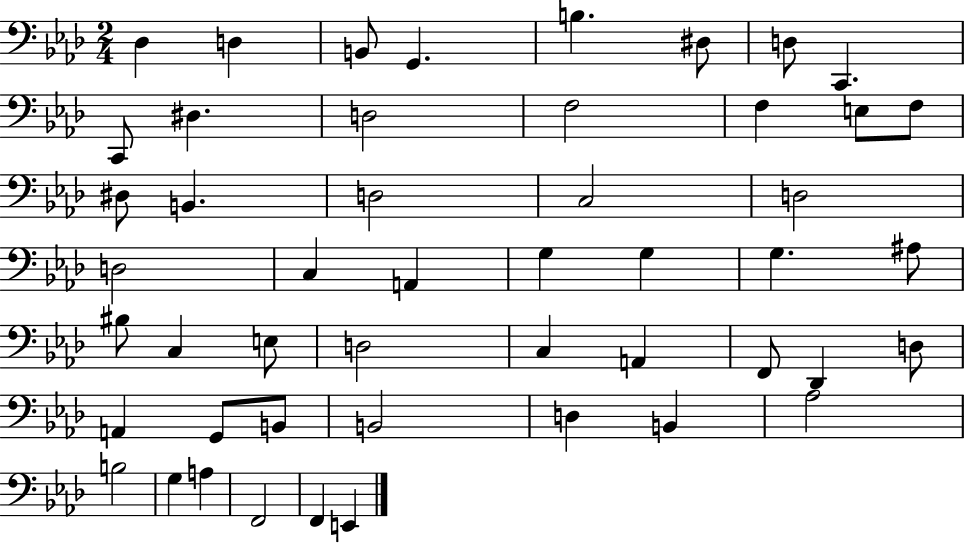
X:1
T:
M:2/4
L:1/8
K:Ab clef=bass
D,2 =D,2 | =B,, G,,3 | =B,3 ^D, | =D, C,,3 |
C,, ^D,3 | =D,4 | F,4 | F,2 =E, F, |
^D, =B,,3 | =D,4 | C,4 | =D,4 |
=D,4 | C,2 =A,,2 | G,2 G,2 | G,3 ^A, |
^B, C,2 =E, | =D,4 | C,2 =A,,2 | F,, D,,2 =D, |
=A,,2 G,, =B,, | =B,,4 | =D,2 =B,,2 | A,4 |
=B,4 | G,2 =A,2 | F,,4 | F,,2 =E,,2 |]